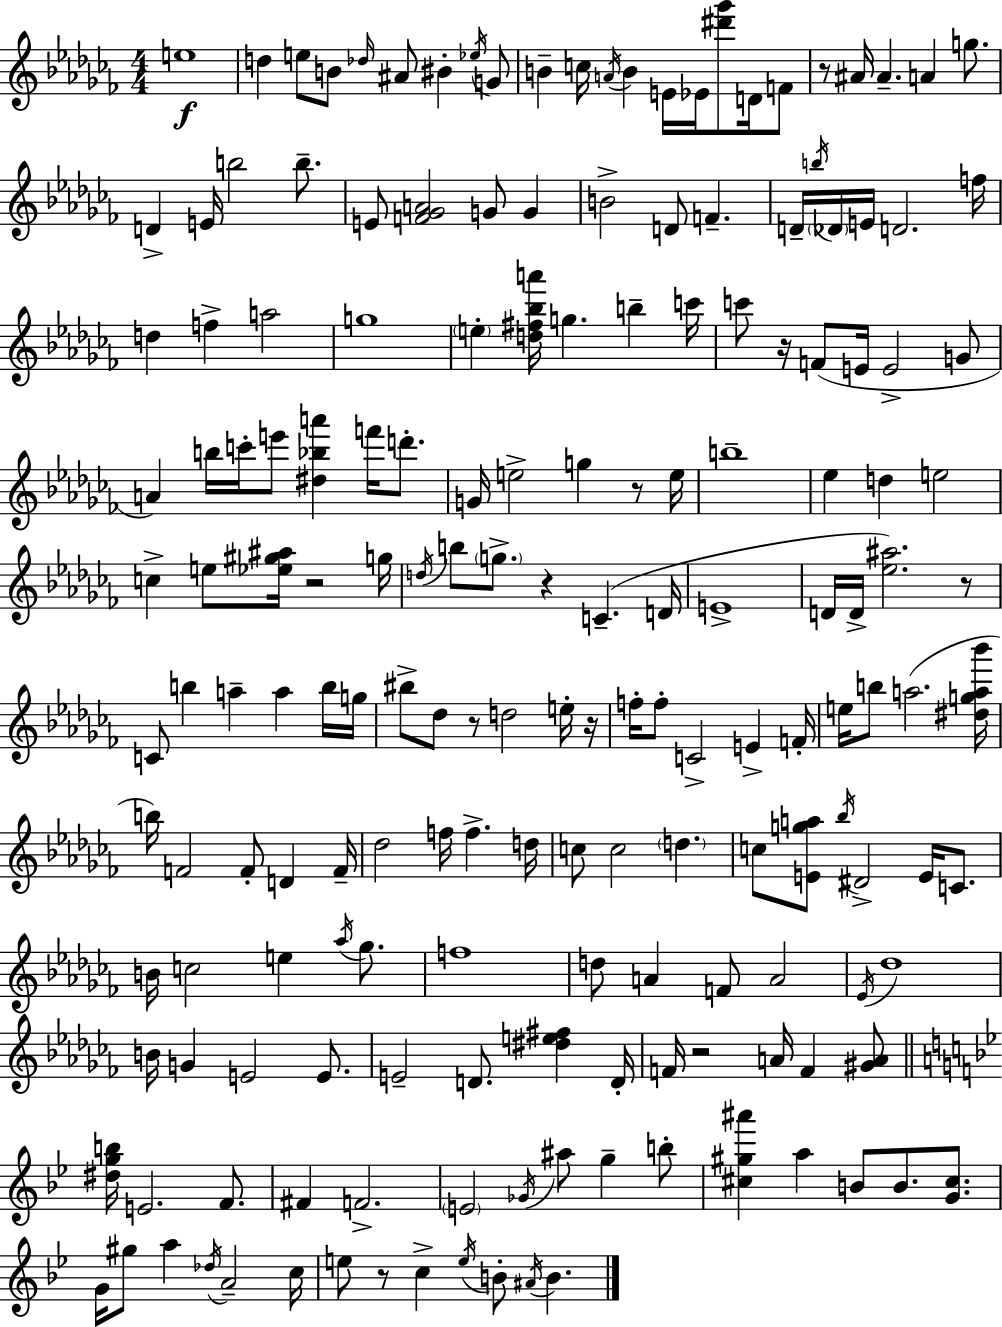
{
  \clef treble
  \numericTimeSignature
  \time 4/4
  \key aes \minor
  e''1\f | d''4 e''8 b'8 \grace { des''16 } ais'8 bis'4-. \acciaccatura { ees''16 } g'8 | b'4-- c''16 \acciaccatura { a'16 } b'4 e'16 ees'16 <dis''' ges'''>8 d'16 f'8 | r8 ais'16 ais'4.-- a'4 g''8. | \break d'4-> e'16 b''2 b''8.-- | e'8 <f' ges' a'>2 g'8 g'4 | b'2-> d'8 f'4.-- | d'16-- \acciaccatura { b''16 } \parenthesize des'16 e'16 d'2. f''16 | \break d''4 f''4-> a''2 | g''1 | \parenthesize e''4-. <d'' fis'' bes'' a'''>16 g''4. b''4-- c'''16 | c'''8 r16 f'8( e'16 e'2-> g'8 | \break a'4) b''16 c'''16-. e'''8 <dis'' bes'' a'''>4 f'''16 d'''8.-. | g'16 e''2-> g''4 r8 e''16 | b''1-- | ees''4 d''4 e''2 | \break c''4-> e''8 <ees'' gis'' ais''>16 r2 g''16 | \acciaccatura { d''16 } b''8 \parenthesize g''8.-> r4 c'4.--( d'16 | e'1-> | d'16 d'16-> <ees'' ais''>2.) r8 | \break c'8 b''4 a''4-- a''4 b''16 g''16 | bis''8-> des''8 r8 d''2 e''16-. r16 | f''16-. f''8-. c'2-> e'4-> f'16-. | e''16 b''8 a''2.( <dis'' g'' a'' bes'''>16 | \break b''16) f'2 f'8-. d'4 f'16-- | des''2 f''16 f''4.-> d''16 | c''8 c''2 \parenthesize d''4. | c''8 <e' g'' a''>8 \acciaccatura { bes''16 } dis'2-> e'16 c'8. | \break b'16 c''2 e''4 \acciaccatura { aes''16 } ges''8. | f''1 | d''8 a'4 f'8 a'2 | \acciaccatura { ees'16 } des''1 | \break b'16 g'4 e'2 e'8. | e'2-- d'8. <dis'' e'' fis''>4 d'16-. | f'16 r2 a'16 f'4 <gis' a'>8 | \bar "||" \break \key g \minor <dis'' g'' b''>16 e'2. f'8. | fis'4 f'2.-> | \parenthesize e'2 \acciaccatura { ges'16 } ais''8 g''4-- b''8-. | <cis'' gis'' ais'''>4 a''4 b'8 b'8. <g' cis''>8. | \break g'16 gis''8 a''4 \acciaccatura { des''16 } a'2-- c''16 | e''8 r8 c''4-> \acciaccatura { e''16 } b'8-. \acciaccatura { ais'16 } b'4. | \bar "|."
}